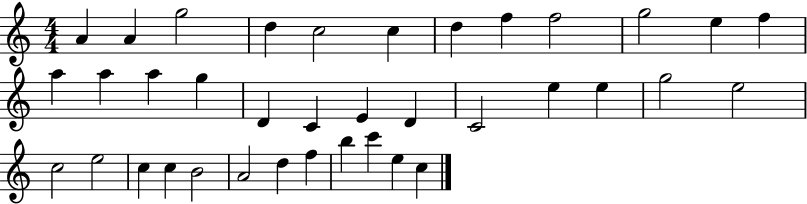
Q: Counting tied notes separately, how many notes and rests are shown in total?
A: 37